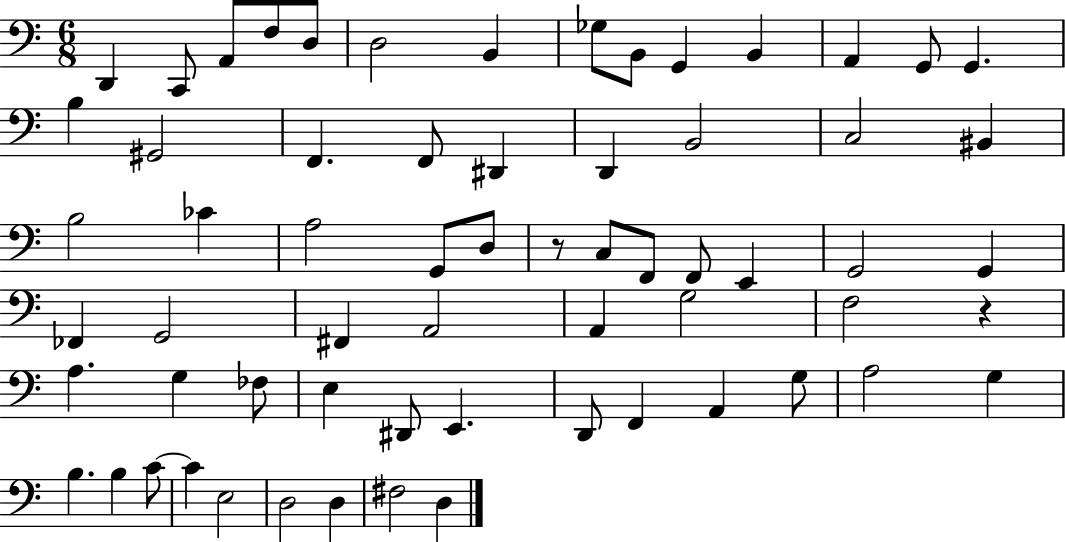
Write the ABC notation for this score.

X:1
T:
M:6/8
L:1/8
K:C clef=bass
D,,2 C,, A,, F, D, | D,4 B,,2 | _G, B,, =G,,2 B,,2 | A,,2 G,, G,,3 |
B,2 ^G,,4 | F,,3 F,, ^D,,2 | D,,2 B,,4 | C,4 ^B,,2 |
B,4 _C2 | A,4 G,, D, | z C, F,, F,, E,,2 | G,,4 G,,2 |
_F,,2 G,,4 | ^F,,2 A,,4 | A,,2 G,4 | F,4 z2 |
A,3 G,2 _F, | E,2 ^D,, E,,3 | D,, F,,2 A,,2 G, | A,4 G,2 |
B,3 B,2 C- | C2 E,4 | D,4 D,2 | ^F,4 D,2 |]